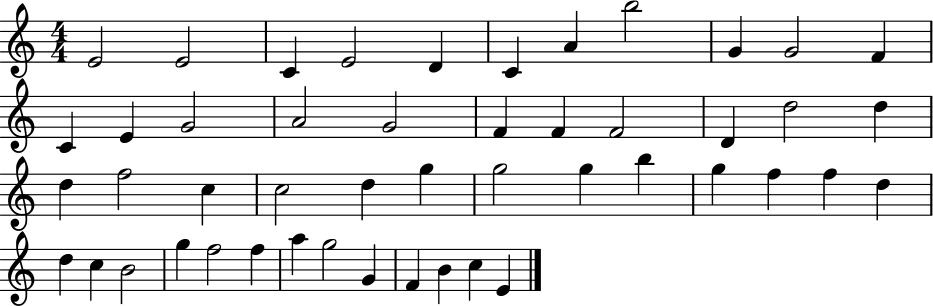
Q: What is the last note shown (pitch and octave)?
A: E4